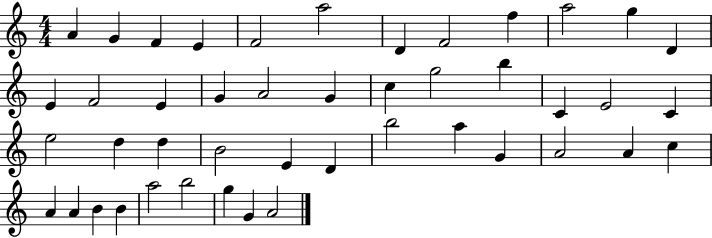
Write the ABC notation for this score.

X:1
T:
M:4/4
L:1/8
K:C
A2 G2 F2 E2 | F4 a4 | D2 F4 f2 | a4 g2 D2 |
E2 F4 E2 | G2 A4 G2 | c2 g4 b2 | C2 E4 C2 |
e4 d2 d2 | B4 E2 D2 | b4 a2 G2 | A4 A2 c2 |
A2 A2 B2 B2 | a4 b4 | g2 G2 A4 |]